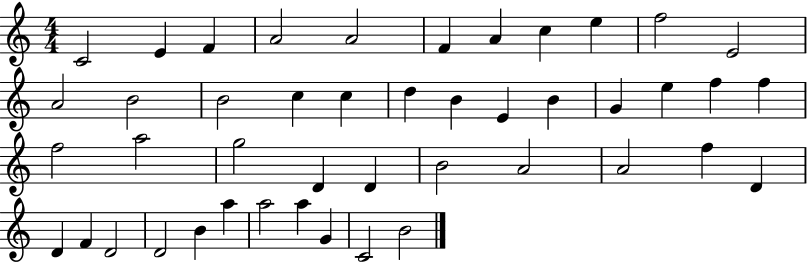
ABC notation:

X:1
T:
M:4/4
L:1/8
K:C
C4 E2 F2 | A4 A4 | F2 A2 c2 e2 | f4 E4 |
A4 B4 | B4 c2 c2 | d2 B2 E2 B2 | G2 e2 f2 f2 |
f4 a4 | g4 D2 D2 | B4 A4 | A4 f2 D2 |
D2 F2 D4 | D4 B2 a2 | a4 a2 G2 | C4 B4 |]